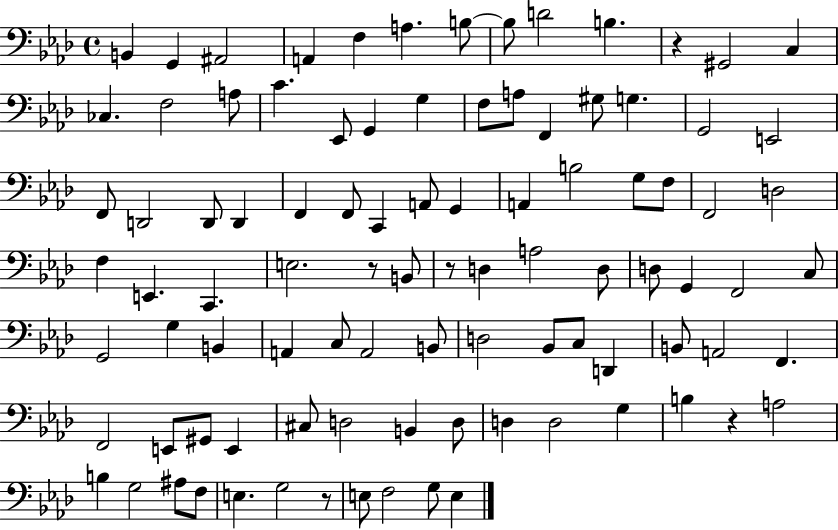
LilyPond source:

{
  \clef bass
  \time 4/4
  \defaultTimeSignature
  \key aes \major
  b,4 g,4 ais,2 | a,4 f4 a4. b8~ | b8 d'2 b4. | r4 gis,2 c4 | \break ces4. f2 a8 | c'4. ees,8 g,4 g4 | f8 a8 f,4 gis8 g4. | g,2 e,2 | \break f,8 d,2 d,8 d,4 | f,4 f,8 c,4 a,8 g,4 | a,4 b2 g8 f8 | f,2 d2 | \break f4 e,4. c,4. | e2. r8 b,8 | r8 d4 a2 d8 | d8 g,4 f,2 c8 | \break g,2 g4 b,4 | a,4 c8 a,2 b,8 | d2 bes,8 c8 d,4 | b,8 a,2 f,4. | \break f,2 e,8 gis,8 e,4 | cis8 d2 b,4 d8 | d4 d2 g4 | b4 r4 a2 | \break b4 g2 ais8 f8 | e4. g2 r8 | e8 f2 g8 e4 | \bar "|."
}